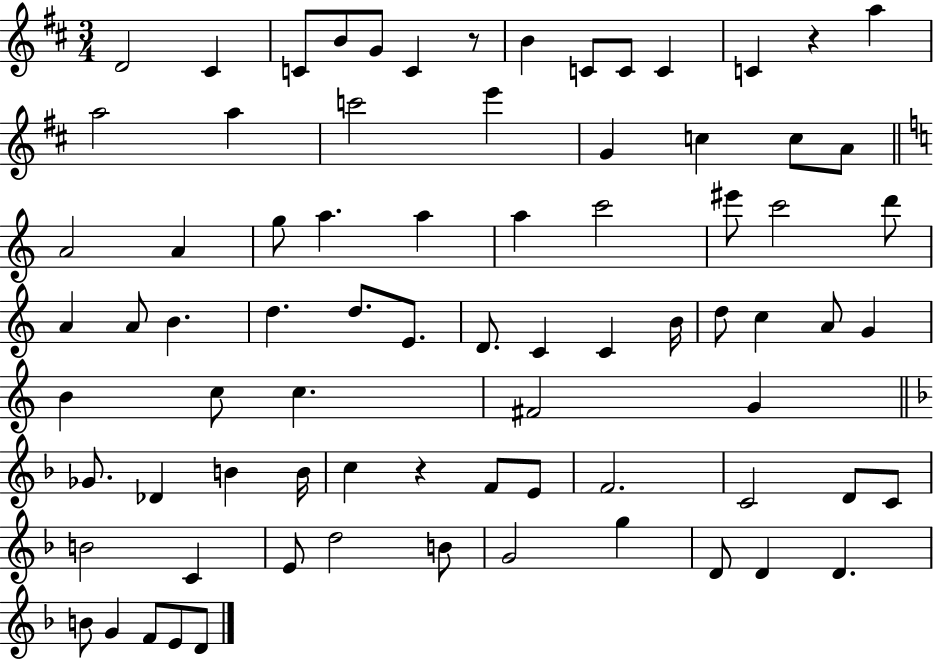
X:1
T:
M:3/4
L:1/8
K:D
D4 C2 | =C B G =C2 z | B2 =C =C =C2 | =C2 z2 a2 |
a4 a2 | =c'4 e'2 | G2 =c2 =c A ||
K:C
A4 A2 | g a3 a2 | a2 c'4 | ^e' c'4 d' |
A2 A B3 | d3 d3/2 E3/2 | D3/2 C2 C2 B/2 | d c2 A G2 |
B2 c c3 | ^F4 G2 ||
K:Dm
_G3/2 _D2 =B2 =B/2 | c2 z2 F E | F6 | C4 D C |
=B4 C2 | E d4 =B | G4 g2 | D D2 D3 |
=B G2 F E D |]